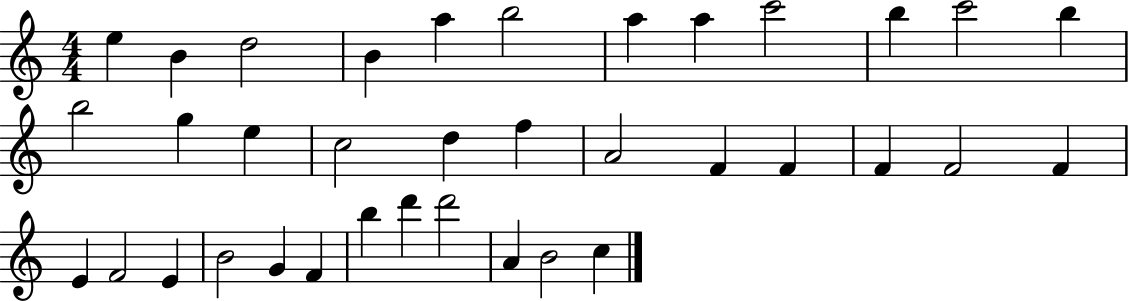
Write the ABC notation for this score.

X:1
T:
M:4/4
L:1/8
K:C
e2 B2 d4 | B2 a2 b4 | a2 a2 c'4 | b2 c'4 b2 |
b4 g2 e2 | c4 d2 f2 | A4 F2 F2 | F2 F4 F2 |
E2 F4 E2 | B4 G2 F2 | b2 d'2 d'4 | A2 B4 c2 |]